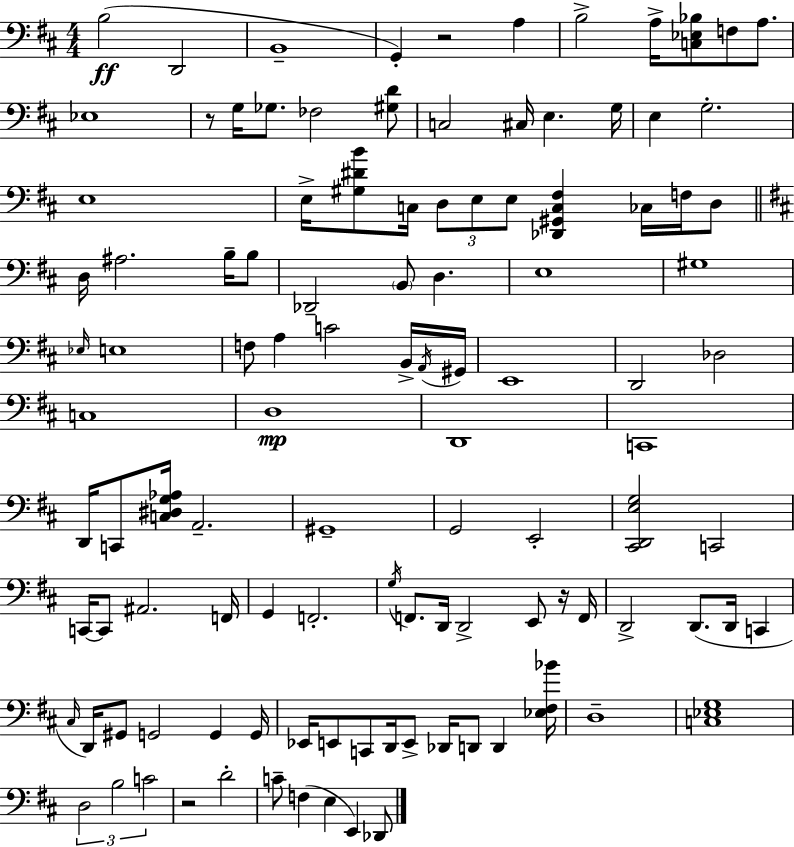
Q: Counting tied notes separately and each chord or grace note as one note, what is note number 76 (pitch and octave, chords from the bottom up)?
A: E2